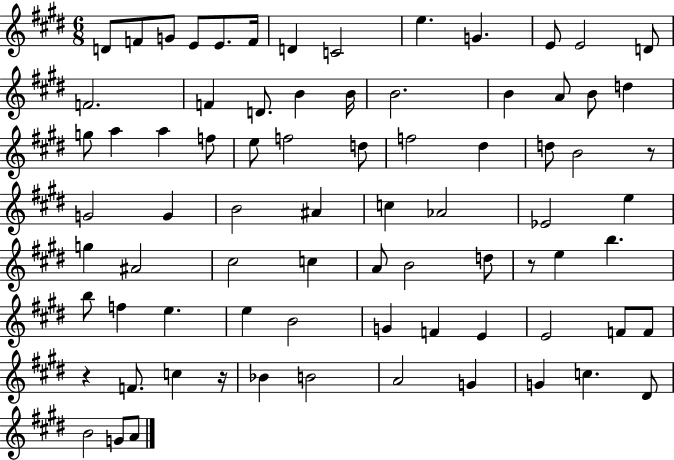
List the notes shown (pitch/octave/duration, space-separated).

D4/e F4/e G4/e E4/e E4/e. F4/s D4/q C4/h E5/q. G4/q. E4/e E4/h D4/e F4/h. F4/q D4/e. B4/q B4/s B4/h. B4/q A4/e B4/e D5/q G5/e A5/q A5/q F5/e E5/e F5/h D5/e F5/h D#5/q D5/e B4/h R/e G4/h G4/q B4/h A#4/q C5/q Ab4/h Eb4/h E5/q G5/q A#4/h C#5/h C5/q A4/e B4/h D5/e R/e E5/q B5/q. B5/e F5/q E5/q. E5/q B4/h G4/q F4/q E4/q E4/h F4/e F4/e R/q F4/e. C5/q R/s Bb4/q B4/h A4/h G4/q G4/q C5/q. D#4/e B4/h G4/e A4/e